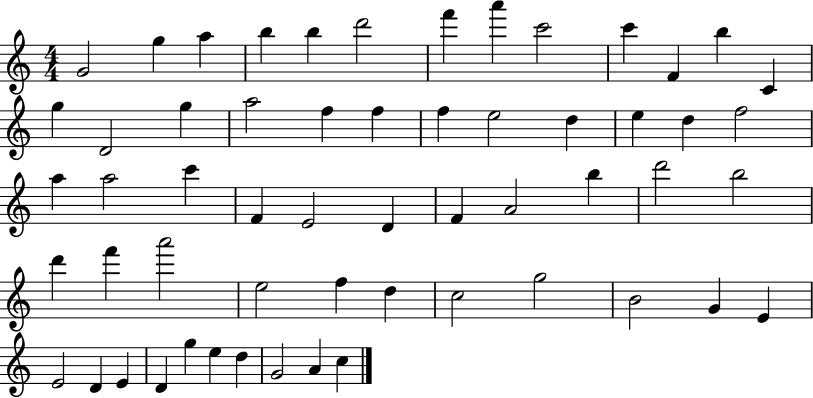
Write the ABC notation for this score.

X:1
T:
M:4/4
L:1/8
K:C
G4 g2 a2 | b2 b2 d'4 | f'2 a'2 c'4 | c'2 F2 b2 C2 |
g2 D4 g2 | a4 f2 f2 | f2 e4 d2 | e2 d2 f4 |
a2 a4 c'2 | F2 E4 D2 | F2 A4 b2 | d'4 b4 |
d'2 f'2 a'4 | e4 f2 d2 | c4 g4 | B4 G2 E2 |
E4 D2 E2 | D2 g2 e2 d2 | G4 A2 c2 |]